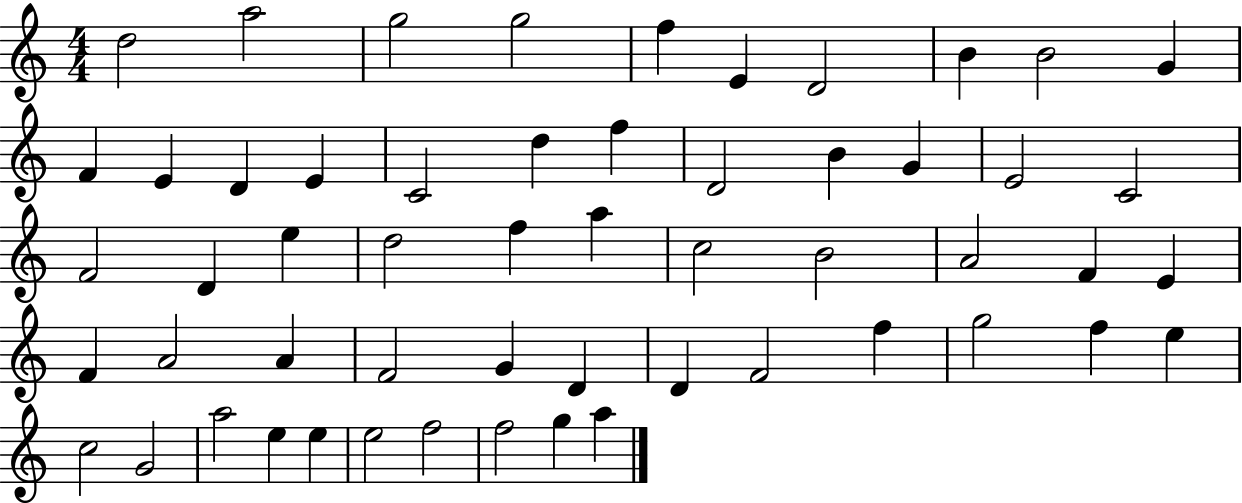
D5/h A5/h G5/h G5/h F5/q E4/q D4/h B4/q B4/h G4/q F4/q E4/q D4/q E4/q C4/h D5/q F5/q D4/h B4/q G4/q E4/h C4/h F4/h D4/q E5/q D5/h F5/q A5/q C5/h B4/h A4/h F4/q E4/q F4/q A4/h A4/q F4/h G4/q D4/q D4/q F4/h F5/q G5/h F5/q E5/q C5/h G4/h A5/h E5/q E5/q E5/h F5/h F5/h G5/q A5/q